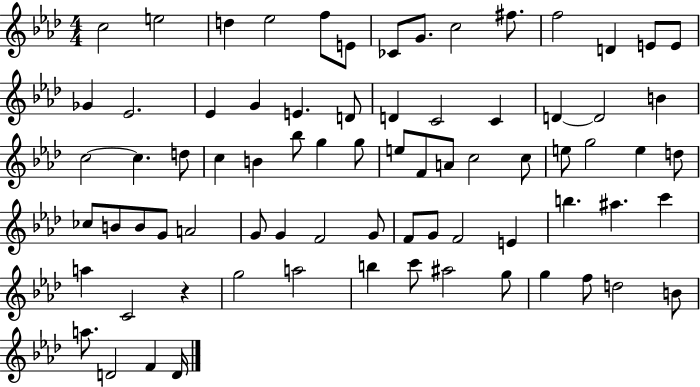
X:1
T:
M:4/4
L:1/8
K:Ab
c4 =e4 | =d2 e4 f =E | _C G3/2 =c4 ^f3/2 | f4 =D2 =E =E |
_G2 E6 | E2 G2 =E3 =D | =D2 C4 C2 | =D2- =D4 =B2 |
c4- c3 =d | c2 =B2 _b g2 g | =e F =A c4 c | =e g4 =e2 =d |
_c =B =B G =A4 | G G2 F4 G | F G F4 =E2 | =b3 ^a3 c'2 |
=a2 C4 z2 | g4 =a4 | =b2 c' ^a4 g | g2 f =d4 =B |
=a3/2 =D4 F2 =D/2 |]